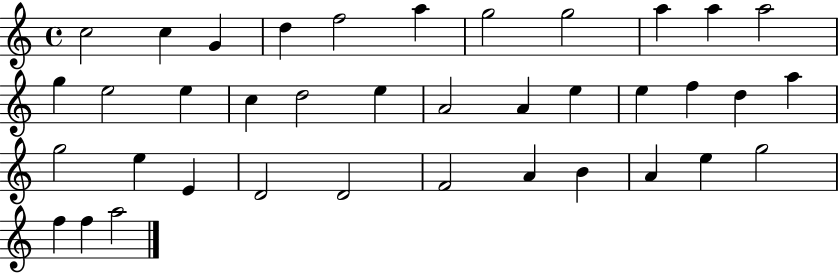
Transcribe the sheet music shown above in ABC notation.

X:1
T:
M:C
L:1/8
K:C
c4 c2 G2 | d2 f4 a2 | g4 g4 | a2 a2 a4 |
g2 e4 e2 | c2 d4 e2 | A4 A2 e2 | e2 f2 d2 a2 |
g4 e2 E2 | D4 D4 | F4 A2 B2 | A2 e2 g4 |
f2 f2 a4 |]